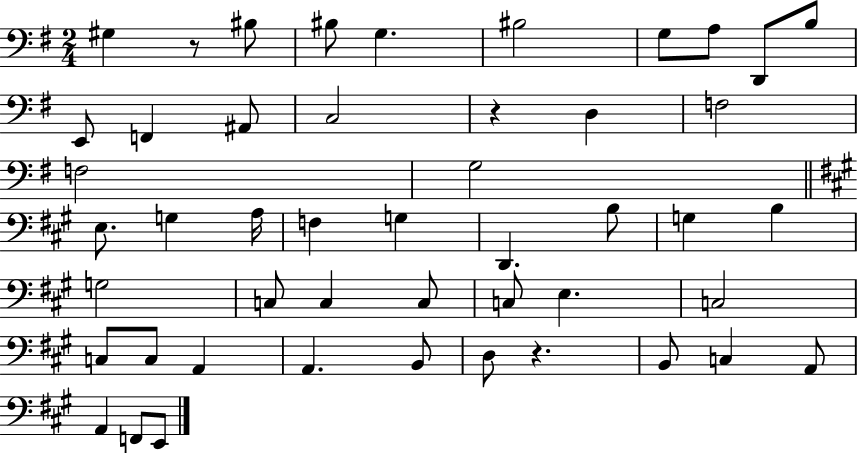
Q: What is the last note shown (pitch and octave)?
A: E2